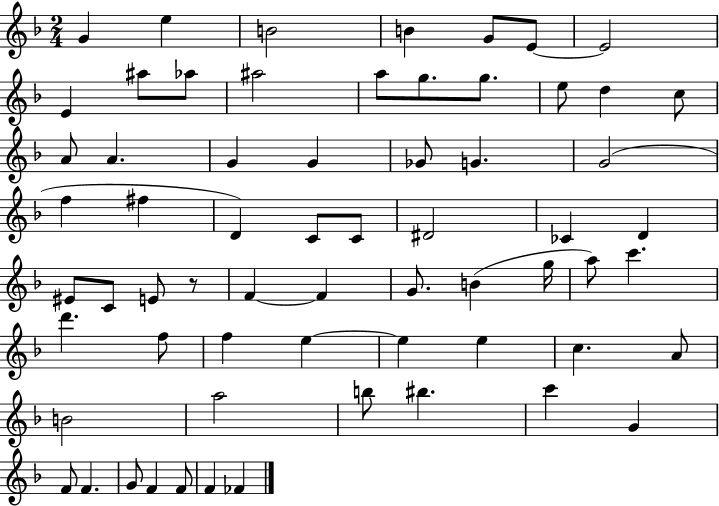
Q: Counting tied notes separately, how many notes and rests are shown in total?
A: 64